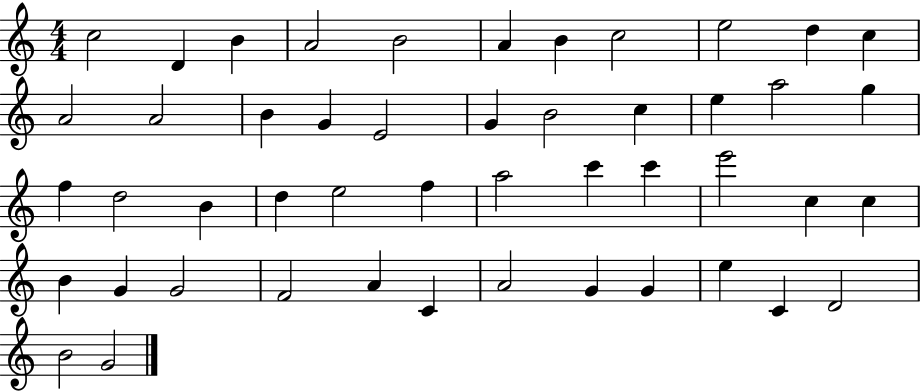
C5/h D4/q B4/q A4/h B4/h A4/q B4/q C5/h E5/h D5/q C5/q A4/h A4/h B4/q G4/q E4/h G4/q B4/h C5/q E5/q A5/h G5/q F5/q D5/h B4/q D5/q E5/h F5/q A5/h C6/q C6/q E6/h C5/q C5/q B4/q G4/q G4/h F4/h A4/q C4/q A4/h G4/q G4/q E5/q C4/q D4/h B4/h G4/h